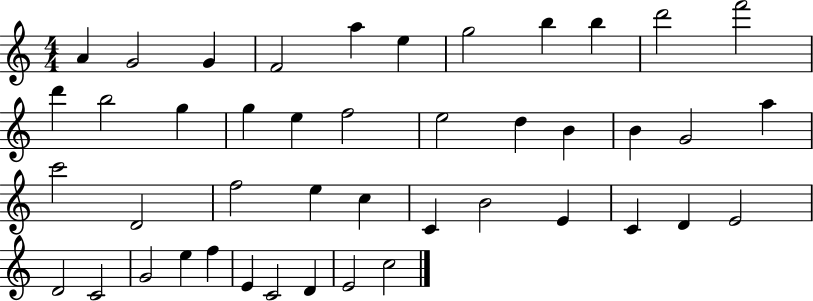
X:1
T:
M:4/4
L:1/8
K:C
A2 G4 G2 | F4 a2 e2 | g4 b2 b2 | d'4 f'4 |
d'2 b4 g2 | g2 e2 f4 | e4 d2 B2 | B2 G4 a2 |
c'4 D4 | f4 e2 c2 | C2 B4 E2 | C2 D2 E4 |
D4 C4 | G4 e2 f2 | E2 C4 D2 | E4 c4 |]